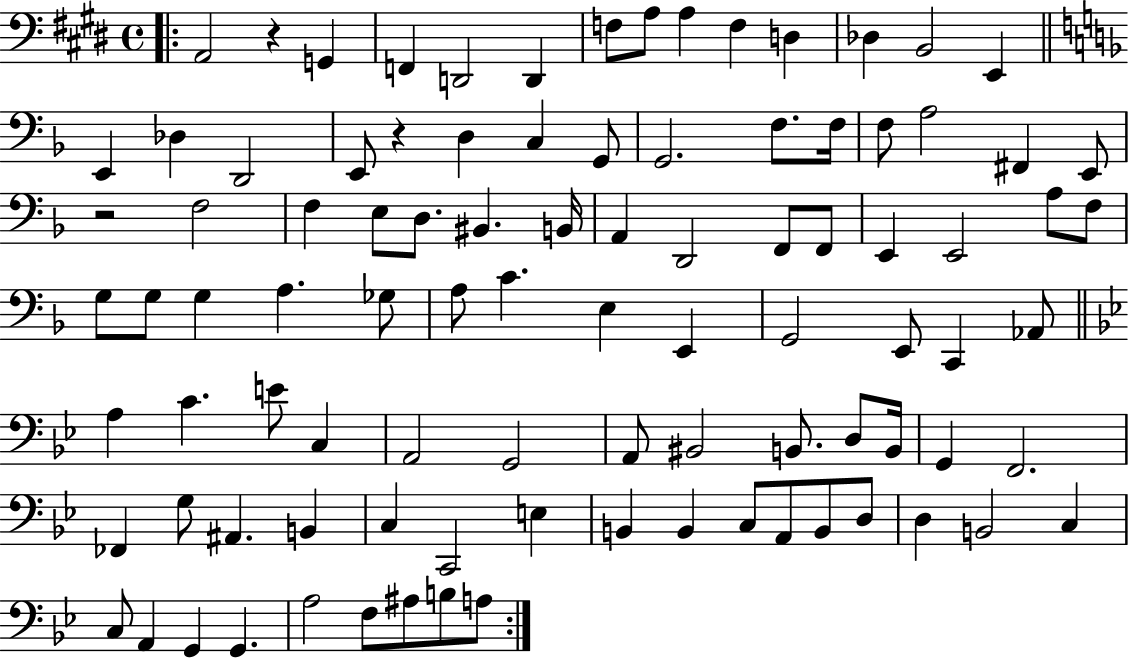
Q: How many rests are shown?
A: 3